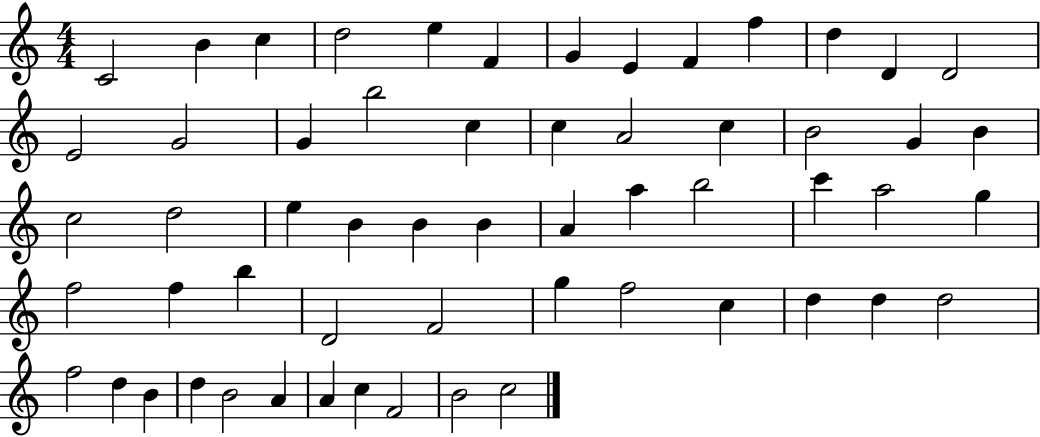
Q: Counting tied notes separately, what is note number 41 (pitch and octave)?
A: F4